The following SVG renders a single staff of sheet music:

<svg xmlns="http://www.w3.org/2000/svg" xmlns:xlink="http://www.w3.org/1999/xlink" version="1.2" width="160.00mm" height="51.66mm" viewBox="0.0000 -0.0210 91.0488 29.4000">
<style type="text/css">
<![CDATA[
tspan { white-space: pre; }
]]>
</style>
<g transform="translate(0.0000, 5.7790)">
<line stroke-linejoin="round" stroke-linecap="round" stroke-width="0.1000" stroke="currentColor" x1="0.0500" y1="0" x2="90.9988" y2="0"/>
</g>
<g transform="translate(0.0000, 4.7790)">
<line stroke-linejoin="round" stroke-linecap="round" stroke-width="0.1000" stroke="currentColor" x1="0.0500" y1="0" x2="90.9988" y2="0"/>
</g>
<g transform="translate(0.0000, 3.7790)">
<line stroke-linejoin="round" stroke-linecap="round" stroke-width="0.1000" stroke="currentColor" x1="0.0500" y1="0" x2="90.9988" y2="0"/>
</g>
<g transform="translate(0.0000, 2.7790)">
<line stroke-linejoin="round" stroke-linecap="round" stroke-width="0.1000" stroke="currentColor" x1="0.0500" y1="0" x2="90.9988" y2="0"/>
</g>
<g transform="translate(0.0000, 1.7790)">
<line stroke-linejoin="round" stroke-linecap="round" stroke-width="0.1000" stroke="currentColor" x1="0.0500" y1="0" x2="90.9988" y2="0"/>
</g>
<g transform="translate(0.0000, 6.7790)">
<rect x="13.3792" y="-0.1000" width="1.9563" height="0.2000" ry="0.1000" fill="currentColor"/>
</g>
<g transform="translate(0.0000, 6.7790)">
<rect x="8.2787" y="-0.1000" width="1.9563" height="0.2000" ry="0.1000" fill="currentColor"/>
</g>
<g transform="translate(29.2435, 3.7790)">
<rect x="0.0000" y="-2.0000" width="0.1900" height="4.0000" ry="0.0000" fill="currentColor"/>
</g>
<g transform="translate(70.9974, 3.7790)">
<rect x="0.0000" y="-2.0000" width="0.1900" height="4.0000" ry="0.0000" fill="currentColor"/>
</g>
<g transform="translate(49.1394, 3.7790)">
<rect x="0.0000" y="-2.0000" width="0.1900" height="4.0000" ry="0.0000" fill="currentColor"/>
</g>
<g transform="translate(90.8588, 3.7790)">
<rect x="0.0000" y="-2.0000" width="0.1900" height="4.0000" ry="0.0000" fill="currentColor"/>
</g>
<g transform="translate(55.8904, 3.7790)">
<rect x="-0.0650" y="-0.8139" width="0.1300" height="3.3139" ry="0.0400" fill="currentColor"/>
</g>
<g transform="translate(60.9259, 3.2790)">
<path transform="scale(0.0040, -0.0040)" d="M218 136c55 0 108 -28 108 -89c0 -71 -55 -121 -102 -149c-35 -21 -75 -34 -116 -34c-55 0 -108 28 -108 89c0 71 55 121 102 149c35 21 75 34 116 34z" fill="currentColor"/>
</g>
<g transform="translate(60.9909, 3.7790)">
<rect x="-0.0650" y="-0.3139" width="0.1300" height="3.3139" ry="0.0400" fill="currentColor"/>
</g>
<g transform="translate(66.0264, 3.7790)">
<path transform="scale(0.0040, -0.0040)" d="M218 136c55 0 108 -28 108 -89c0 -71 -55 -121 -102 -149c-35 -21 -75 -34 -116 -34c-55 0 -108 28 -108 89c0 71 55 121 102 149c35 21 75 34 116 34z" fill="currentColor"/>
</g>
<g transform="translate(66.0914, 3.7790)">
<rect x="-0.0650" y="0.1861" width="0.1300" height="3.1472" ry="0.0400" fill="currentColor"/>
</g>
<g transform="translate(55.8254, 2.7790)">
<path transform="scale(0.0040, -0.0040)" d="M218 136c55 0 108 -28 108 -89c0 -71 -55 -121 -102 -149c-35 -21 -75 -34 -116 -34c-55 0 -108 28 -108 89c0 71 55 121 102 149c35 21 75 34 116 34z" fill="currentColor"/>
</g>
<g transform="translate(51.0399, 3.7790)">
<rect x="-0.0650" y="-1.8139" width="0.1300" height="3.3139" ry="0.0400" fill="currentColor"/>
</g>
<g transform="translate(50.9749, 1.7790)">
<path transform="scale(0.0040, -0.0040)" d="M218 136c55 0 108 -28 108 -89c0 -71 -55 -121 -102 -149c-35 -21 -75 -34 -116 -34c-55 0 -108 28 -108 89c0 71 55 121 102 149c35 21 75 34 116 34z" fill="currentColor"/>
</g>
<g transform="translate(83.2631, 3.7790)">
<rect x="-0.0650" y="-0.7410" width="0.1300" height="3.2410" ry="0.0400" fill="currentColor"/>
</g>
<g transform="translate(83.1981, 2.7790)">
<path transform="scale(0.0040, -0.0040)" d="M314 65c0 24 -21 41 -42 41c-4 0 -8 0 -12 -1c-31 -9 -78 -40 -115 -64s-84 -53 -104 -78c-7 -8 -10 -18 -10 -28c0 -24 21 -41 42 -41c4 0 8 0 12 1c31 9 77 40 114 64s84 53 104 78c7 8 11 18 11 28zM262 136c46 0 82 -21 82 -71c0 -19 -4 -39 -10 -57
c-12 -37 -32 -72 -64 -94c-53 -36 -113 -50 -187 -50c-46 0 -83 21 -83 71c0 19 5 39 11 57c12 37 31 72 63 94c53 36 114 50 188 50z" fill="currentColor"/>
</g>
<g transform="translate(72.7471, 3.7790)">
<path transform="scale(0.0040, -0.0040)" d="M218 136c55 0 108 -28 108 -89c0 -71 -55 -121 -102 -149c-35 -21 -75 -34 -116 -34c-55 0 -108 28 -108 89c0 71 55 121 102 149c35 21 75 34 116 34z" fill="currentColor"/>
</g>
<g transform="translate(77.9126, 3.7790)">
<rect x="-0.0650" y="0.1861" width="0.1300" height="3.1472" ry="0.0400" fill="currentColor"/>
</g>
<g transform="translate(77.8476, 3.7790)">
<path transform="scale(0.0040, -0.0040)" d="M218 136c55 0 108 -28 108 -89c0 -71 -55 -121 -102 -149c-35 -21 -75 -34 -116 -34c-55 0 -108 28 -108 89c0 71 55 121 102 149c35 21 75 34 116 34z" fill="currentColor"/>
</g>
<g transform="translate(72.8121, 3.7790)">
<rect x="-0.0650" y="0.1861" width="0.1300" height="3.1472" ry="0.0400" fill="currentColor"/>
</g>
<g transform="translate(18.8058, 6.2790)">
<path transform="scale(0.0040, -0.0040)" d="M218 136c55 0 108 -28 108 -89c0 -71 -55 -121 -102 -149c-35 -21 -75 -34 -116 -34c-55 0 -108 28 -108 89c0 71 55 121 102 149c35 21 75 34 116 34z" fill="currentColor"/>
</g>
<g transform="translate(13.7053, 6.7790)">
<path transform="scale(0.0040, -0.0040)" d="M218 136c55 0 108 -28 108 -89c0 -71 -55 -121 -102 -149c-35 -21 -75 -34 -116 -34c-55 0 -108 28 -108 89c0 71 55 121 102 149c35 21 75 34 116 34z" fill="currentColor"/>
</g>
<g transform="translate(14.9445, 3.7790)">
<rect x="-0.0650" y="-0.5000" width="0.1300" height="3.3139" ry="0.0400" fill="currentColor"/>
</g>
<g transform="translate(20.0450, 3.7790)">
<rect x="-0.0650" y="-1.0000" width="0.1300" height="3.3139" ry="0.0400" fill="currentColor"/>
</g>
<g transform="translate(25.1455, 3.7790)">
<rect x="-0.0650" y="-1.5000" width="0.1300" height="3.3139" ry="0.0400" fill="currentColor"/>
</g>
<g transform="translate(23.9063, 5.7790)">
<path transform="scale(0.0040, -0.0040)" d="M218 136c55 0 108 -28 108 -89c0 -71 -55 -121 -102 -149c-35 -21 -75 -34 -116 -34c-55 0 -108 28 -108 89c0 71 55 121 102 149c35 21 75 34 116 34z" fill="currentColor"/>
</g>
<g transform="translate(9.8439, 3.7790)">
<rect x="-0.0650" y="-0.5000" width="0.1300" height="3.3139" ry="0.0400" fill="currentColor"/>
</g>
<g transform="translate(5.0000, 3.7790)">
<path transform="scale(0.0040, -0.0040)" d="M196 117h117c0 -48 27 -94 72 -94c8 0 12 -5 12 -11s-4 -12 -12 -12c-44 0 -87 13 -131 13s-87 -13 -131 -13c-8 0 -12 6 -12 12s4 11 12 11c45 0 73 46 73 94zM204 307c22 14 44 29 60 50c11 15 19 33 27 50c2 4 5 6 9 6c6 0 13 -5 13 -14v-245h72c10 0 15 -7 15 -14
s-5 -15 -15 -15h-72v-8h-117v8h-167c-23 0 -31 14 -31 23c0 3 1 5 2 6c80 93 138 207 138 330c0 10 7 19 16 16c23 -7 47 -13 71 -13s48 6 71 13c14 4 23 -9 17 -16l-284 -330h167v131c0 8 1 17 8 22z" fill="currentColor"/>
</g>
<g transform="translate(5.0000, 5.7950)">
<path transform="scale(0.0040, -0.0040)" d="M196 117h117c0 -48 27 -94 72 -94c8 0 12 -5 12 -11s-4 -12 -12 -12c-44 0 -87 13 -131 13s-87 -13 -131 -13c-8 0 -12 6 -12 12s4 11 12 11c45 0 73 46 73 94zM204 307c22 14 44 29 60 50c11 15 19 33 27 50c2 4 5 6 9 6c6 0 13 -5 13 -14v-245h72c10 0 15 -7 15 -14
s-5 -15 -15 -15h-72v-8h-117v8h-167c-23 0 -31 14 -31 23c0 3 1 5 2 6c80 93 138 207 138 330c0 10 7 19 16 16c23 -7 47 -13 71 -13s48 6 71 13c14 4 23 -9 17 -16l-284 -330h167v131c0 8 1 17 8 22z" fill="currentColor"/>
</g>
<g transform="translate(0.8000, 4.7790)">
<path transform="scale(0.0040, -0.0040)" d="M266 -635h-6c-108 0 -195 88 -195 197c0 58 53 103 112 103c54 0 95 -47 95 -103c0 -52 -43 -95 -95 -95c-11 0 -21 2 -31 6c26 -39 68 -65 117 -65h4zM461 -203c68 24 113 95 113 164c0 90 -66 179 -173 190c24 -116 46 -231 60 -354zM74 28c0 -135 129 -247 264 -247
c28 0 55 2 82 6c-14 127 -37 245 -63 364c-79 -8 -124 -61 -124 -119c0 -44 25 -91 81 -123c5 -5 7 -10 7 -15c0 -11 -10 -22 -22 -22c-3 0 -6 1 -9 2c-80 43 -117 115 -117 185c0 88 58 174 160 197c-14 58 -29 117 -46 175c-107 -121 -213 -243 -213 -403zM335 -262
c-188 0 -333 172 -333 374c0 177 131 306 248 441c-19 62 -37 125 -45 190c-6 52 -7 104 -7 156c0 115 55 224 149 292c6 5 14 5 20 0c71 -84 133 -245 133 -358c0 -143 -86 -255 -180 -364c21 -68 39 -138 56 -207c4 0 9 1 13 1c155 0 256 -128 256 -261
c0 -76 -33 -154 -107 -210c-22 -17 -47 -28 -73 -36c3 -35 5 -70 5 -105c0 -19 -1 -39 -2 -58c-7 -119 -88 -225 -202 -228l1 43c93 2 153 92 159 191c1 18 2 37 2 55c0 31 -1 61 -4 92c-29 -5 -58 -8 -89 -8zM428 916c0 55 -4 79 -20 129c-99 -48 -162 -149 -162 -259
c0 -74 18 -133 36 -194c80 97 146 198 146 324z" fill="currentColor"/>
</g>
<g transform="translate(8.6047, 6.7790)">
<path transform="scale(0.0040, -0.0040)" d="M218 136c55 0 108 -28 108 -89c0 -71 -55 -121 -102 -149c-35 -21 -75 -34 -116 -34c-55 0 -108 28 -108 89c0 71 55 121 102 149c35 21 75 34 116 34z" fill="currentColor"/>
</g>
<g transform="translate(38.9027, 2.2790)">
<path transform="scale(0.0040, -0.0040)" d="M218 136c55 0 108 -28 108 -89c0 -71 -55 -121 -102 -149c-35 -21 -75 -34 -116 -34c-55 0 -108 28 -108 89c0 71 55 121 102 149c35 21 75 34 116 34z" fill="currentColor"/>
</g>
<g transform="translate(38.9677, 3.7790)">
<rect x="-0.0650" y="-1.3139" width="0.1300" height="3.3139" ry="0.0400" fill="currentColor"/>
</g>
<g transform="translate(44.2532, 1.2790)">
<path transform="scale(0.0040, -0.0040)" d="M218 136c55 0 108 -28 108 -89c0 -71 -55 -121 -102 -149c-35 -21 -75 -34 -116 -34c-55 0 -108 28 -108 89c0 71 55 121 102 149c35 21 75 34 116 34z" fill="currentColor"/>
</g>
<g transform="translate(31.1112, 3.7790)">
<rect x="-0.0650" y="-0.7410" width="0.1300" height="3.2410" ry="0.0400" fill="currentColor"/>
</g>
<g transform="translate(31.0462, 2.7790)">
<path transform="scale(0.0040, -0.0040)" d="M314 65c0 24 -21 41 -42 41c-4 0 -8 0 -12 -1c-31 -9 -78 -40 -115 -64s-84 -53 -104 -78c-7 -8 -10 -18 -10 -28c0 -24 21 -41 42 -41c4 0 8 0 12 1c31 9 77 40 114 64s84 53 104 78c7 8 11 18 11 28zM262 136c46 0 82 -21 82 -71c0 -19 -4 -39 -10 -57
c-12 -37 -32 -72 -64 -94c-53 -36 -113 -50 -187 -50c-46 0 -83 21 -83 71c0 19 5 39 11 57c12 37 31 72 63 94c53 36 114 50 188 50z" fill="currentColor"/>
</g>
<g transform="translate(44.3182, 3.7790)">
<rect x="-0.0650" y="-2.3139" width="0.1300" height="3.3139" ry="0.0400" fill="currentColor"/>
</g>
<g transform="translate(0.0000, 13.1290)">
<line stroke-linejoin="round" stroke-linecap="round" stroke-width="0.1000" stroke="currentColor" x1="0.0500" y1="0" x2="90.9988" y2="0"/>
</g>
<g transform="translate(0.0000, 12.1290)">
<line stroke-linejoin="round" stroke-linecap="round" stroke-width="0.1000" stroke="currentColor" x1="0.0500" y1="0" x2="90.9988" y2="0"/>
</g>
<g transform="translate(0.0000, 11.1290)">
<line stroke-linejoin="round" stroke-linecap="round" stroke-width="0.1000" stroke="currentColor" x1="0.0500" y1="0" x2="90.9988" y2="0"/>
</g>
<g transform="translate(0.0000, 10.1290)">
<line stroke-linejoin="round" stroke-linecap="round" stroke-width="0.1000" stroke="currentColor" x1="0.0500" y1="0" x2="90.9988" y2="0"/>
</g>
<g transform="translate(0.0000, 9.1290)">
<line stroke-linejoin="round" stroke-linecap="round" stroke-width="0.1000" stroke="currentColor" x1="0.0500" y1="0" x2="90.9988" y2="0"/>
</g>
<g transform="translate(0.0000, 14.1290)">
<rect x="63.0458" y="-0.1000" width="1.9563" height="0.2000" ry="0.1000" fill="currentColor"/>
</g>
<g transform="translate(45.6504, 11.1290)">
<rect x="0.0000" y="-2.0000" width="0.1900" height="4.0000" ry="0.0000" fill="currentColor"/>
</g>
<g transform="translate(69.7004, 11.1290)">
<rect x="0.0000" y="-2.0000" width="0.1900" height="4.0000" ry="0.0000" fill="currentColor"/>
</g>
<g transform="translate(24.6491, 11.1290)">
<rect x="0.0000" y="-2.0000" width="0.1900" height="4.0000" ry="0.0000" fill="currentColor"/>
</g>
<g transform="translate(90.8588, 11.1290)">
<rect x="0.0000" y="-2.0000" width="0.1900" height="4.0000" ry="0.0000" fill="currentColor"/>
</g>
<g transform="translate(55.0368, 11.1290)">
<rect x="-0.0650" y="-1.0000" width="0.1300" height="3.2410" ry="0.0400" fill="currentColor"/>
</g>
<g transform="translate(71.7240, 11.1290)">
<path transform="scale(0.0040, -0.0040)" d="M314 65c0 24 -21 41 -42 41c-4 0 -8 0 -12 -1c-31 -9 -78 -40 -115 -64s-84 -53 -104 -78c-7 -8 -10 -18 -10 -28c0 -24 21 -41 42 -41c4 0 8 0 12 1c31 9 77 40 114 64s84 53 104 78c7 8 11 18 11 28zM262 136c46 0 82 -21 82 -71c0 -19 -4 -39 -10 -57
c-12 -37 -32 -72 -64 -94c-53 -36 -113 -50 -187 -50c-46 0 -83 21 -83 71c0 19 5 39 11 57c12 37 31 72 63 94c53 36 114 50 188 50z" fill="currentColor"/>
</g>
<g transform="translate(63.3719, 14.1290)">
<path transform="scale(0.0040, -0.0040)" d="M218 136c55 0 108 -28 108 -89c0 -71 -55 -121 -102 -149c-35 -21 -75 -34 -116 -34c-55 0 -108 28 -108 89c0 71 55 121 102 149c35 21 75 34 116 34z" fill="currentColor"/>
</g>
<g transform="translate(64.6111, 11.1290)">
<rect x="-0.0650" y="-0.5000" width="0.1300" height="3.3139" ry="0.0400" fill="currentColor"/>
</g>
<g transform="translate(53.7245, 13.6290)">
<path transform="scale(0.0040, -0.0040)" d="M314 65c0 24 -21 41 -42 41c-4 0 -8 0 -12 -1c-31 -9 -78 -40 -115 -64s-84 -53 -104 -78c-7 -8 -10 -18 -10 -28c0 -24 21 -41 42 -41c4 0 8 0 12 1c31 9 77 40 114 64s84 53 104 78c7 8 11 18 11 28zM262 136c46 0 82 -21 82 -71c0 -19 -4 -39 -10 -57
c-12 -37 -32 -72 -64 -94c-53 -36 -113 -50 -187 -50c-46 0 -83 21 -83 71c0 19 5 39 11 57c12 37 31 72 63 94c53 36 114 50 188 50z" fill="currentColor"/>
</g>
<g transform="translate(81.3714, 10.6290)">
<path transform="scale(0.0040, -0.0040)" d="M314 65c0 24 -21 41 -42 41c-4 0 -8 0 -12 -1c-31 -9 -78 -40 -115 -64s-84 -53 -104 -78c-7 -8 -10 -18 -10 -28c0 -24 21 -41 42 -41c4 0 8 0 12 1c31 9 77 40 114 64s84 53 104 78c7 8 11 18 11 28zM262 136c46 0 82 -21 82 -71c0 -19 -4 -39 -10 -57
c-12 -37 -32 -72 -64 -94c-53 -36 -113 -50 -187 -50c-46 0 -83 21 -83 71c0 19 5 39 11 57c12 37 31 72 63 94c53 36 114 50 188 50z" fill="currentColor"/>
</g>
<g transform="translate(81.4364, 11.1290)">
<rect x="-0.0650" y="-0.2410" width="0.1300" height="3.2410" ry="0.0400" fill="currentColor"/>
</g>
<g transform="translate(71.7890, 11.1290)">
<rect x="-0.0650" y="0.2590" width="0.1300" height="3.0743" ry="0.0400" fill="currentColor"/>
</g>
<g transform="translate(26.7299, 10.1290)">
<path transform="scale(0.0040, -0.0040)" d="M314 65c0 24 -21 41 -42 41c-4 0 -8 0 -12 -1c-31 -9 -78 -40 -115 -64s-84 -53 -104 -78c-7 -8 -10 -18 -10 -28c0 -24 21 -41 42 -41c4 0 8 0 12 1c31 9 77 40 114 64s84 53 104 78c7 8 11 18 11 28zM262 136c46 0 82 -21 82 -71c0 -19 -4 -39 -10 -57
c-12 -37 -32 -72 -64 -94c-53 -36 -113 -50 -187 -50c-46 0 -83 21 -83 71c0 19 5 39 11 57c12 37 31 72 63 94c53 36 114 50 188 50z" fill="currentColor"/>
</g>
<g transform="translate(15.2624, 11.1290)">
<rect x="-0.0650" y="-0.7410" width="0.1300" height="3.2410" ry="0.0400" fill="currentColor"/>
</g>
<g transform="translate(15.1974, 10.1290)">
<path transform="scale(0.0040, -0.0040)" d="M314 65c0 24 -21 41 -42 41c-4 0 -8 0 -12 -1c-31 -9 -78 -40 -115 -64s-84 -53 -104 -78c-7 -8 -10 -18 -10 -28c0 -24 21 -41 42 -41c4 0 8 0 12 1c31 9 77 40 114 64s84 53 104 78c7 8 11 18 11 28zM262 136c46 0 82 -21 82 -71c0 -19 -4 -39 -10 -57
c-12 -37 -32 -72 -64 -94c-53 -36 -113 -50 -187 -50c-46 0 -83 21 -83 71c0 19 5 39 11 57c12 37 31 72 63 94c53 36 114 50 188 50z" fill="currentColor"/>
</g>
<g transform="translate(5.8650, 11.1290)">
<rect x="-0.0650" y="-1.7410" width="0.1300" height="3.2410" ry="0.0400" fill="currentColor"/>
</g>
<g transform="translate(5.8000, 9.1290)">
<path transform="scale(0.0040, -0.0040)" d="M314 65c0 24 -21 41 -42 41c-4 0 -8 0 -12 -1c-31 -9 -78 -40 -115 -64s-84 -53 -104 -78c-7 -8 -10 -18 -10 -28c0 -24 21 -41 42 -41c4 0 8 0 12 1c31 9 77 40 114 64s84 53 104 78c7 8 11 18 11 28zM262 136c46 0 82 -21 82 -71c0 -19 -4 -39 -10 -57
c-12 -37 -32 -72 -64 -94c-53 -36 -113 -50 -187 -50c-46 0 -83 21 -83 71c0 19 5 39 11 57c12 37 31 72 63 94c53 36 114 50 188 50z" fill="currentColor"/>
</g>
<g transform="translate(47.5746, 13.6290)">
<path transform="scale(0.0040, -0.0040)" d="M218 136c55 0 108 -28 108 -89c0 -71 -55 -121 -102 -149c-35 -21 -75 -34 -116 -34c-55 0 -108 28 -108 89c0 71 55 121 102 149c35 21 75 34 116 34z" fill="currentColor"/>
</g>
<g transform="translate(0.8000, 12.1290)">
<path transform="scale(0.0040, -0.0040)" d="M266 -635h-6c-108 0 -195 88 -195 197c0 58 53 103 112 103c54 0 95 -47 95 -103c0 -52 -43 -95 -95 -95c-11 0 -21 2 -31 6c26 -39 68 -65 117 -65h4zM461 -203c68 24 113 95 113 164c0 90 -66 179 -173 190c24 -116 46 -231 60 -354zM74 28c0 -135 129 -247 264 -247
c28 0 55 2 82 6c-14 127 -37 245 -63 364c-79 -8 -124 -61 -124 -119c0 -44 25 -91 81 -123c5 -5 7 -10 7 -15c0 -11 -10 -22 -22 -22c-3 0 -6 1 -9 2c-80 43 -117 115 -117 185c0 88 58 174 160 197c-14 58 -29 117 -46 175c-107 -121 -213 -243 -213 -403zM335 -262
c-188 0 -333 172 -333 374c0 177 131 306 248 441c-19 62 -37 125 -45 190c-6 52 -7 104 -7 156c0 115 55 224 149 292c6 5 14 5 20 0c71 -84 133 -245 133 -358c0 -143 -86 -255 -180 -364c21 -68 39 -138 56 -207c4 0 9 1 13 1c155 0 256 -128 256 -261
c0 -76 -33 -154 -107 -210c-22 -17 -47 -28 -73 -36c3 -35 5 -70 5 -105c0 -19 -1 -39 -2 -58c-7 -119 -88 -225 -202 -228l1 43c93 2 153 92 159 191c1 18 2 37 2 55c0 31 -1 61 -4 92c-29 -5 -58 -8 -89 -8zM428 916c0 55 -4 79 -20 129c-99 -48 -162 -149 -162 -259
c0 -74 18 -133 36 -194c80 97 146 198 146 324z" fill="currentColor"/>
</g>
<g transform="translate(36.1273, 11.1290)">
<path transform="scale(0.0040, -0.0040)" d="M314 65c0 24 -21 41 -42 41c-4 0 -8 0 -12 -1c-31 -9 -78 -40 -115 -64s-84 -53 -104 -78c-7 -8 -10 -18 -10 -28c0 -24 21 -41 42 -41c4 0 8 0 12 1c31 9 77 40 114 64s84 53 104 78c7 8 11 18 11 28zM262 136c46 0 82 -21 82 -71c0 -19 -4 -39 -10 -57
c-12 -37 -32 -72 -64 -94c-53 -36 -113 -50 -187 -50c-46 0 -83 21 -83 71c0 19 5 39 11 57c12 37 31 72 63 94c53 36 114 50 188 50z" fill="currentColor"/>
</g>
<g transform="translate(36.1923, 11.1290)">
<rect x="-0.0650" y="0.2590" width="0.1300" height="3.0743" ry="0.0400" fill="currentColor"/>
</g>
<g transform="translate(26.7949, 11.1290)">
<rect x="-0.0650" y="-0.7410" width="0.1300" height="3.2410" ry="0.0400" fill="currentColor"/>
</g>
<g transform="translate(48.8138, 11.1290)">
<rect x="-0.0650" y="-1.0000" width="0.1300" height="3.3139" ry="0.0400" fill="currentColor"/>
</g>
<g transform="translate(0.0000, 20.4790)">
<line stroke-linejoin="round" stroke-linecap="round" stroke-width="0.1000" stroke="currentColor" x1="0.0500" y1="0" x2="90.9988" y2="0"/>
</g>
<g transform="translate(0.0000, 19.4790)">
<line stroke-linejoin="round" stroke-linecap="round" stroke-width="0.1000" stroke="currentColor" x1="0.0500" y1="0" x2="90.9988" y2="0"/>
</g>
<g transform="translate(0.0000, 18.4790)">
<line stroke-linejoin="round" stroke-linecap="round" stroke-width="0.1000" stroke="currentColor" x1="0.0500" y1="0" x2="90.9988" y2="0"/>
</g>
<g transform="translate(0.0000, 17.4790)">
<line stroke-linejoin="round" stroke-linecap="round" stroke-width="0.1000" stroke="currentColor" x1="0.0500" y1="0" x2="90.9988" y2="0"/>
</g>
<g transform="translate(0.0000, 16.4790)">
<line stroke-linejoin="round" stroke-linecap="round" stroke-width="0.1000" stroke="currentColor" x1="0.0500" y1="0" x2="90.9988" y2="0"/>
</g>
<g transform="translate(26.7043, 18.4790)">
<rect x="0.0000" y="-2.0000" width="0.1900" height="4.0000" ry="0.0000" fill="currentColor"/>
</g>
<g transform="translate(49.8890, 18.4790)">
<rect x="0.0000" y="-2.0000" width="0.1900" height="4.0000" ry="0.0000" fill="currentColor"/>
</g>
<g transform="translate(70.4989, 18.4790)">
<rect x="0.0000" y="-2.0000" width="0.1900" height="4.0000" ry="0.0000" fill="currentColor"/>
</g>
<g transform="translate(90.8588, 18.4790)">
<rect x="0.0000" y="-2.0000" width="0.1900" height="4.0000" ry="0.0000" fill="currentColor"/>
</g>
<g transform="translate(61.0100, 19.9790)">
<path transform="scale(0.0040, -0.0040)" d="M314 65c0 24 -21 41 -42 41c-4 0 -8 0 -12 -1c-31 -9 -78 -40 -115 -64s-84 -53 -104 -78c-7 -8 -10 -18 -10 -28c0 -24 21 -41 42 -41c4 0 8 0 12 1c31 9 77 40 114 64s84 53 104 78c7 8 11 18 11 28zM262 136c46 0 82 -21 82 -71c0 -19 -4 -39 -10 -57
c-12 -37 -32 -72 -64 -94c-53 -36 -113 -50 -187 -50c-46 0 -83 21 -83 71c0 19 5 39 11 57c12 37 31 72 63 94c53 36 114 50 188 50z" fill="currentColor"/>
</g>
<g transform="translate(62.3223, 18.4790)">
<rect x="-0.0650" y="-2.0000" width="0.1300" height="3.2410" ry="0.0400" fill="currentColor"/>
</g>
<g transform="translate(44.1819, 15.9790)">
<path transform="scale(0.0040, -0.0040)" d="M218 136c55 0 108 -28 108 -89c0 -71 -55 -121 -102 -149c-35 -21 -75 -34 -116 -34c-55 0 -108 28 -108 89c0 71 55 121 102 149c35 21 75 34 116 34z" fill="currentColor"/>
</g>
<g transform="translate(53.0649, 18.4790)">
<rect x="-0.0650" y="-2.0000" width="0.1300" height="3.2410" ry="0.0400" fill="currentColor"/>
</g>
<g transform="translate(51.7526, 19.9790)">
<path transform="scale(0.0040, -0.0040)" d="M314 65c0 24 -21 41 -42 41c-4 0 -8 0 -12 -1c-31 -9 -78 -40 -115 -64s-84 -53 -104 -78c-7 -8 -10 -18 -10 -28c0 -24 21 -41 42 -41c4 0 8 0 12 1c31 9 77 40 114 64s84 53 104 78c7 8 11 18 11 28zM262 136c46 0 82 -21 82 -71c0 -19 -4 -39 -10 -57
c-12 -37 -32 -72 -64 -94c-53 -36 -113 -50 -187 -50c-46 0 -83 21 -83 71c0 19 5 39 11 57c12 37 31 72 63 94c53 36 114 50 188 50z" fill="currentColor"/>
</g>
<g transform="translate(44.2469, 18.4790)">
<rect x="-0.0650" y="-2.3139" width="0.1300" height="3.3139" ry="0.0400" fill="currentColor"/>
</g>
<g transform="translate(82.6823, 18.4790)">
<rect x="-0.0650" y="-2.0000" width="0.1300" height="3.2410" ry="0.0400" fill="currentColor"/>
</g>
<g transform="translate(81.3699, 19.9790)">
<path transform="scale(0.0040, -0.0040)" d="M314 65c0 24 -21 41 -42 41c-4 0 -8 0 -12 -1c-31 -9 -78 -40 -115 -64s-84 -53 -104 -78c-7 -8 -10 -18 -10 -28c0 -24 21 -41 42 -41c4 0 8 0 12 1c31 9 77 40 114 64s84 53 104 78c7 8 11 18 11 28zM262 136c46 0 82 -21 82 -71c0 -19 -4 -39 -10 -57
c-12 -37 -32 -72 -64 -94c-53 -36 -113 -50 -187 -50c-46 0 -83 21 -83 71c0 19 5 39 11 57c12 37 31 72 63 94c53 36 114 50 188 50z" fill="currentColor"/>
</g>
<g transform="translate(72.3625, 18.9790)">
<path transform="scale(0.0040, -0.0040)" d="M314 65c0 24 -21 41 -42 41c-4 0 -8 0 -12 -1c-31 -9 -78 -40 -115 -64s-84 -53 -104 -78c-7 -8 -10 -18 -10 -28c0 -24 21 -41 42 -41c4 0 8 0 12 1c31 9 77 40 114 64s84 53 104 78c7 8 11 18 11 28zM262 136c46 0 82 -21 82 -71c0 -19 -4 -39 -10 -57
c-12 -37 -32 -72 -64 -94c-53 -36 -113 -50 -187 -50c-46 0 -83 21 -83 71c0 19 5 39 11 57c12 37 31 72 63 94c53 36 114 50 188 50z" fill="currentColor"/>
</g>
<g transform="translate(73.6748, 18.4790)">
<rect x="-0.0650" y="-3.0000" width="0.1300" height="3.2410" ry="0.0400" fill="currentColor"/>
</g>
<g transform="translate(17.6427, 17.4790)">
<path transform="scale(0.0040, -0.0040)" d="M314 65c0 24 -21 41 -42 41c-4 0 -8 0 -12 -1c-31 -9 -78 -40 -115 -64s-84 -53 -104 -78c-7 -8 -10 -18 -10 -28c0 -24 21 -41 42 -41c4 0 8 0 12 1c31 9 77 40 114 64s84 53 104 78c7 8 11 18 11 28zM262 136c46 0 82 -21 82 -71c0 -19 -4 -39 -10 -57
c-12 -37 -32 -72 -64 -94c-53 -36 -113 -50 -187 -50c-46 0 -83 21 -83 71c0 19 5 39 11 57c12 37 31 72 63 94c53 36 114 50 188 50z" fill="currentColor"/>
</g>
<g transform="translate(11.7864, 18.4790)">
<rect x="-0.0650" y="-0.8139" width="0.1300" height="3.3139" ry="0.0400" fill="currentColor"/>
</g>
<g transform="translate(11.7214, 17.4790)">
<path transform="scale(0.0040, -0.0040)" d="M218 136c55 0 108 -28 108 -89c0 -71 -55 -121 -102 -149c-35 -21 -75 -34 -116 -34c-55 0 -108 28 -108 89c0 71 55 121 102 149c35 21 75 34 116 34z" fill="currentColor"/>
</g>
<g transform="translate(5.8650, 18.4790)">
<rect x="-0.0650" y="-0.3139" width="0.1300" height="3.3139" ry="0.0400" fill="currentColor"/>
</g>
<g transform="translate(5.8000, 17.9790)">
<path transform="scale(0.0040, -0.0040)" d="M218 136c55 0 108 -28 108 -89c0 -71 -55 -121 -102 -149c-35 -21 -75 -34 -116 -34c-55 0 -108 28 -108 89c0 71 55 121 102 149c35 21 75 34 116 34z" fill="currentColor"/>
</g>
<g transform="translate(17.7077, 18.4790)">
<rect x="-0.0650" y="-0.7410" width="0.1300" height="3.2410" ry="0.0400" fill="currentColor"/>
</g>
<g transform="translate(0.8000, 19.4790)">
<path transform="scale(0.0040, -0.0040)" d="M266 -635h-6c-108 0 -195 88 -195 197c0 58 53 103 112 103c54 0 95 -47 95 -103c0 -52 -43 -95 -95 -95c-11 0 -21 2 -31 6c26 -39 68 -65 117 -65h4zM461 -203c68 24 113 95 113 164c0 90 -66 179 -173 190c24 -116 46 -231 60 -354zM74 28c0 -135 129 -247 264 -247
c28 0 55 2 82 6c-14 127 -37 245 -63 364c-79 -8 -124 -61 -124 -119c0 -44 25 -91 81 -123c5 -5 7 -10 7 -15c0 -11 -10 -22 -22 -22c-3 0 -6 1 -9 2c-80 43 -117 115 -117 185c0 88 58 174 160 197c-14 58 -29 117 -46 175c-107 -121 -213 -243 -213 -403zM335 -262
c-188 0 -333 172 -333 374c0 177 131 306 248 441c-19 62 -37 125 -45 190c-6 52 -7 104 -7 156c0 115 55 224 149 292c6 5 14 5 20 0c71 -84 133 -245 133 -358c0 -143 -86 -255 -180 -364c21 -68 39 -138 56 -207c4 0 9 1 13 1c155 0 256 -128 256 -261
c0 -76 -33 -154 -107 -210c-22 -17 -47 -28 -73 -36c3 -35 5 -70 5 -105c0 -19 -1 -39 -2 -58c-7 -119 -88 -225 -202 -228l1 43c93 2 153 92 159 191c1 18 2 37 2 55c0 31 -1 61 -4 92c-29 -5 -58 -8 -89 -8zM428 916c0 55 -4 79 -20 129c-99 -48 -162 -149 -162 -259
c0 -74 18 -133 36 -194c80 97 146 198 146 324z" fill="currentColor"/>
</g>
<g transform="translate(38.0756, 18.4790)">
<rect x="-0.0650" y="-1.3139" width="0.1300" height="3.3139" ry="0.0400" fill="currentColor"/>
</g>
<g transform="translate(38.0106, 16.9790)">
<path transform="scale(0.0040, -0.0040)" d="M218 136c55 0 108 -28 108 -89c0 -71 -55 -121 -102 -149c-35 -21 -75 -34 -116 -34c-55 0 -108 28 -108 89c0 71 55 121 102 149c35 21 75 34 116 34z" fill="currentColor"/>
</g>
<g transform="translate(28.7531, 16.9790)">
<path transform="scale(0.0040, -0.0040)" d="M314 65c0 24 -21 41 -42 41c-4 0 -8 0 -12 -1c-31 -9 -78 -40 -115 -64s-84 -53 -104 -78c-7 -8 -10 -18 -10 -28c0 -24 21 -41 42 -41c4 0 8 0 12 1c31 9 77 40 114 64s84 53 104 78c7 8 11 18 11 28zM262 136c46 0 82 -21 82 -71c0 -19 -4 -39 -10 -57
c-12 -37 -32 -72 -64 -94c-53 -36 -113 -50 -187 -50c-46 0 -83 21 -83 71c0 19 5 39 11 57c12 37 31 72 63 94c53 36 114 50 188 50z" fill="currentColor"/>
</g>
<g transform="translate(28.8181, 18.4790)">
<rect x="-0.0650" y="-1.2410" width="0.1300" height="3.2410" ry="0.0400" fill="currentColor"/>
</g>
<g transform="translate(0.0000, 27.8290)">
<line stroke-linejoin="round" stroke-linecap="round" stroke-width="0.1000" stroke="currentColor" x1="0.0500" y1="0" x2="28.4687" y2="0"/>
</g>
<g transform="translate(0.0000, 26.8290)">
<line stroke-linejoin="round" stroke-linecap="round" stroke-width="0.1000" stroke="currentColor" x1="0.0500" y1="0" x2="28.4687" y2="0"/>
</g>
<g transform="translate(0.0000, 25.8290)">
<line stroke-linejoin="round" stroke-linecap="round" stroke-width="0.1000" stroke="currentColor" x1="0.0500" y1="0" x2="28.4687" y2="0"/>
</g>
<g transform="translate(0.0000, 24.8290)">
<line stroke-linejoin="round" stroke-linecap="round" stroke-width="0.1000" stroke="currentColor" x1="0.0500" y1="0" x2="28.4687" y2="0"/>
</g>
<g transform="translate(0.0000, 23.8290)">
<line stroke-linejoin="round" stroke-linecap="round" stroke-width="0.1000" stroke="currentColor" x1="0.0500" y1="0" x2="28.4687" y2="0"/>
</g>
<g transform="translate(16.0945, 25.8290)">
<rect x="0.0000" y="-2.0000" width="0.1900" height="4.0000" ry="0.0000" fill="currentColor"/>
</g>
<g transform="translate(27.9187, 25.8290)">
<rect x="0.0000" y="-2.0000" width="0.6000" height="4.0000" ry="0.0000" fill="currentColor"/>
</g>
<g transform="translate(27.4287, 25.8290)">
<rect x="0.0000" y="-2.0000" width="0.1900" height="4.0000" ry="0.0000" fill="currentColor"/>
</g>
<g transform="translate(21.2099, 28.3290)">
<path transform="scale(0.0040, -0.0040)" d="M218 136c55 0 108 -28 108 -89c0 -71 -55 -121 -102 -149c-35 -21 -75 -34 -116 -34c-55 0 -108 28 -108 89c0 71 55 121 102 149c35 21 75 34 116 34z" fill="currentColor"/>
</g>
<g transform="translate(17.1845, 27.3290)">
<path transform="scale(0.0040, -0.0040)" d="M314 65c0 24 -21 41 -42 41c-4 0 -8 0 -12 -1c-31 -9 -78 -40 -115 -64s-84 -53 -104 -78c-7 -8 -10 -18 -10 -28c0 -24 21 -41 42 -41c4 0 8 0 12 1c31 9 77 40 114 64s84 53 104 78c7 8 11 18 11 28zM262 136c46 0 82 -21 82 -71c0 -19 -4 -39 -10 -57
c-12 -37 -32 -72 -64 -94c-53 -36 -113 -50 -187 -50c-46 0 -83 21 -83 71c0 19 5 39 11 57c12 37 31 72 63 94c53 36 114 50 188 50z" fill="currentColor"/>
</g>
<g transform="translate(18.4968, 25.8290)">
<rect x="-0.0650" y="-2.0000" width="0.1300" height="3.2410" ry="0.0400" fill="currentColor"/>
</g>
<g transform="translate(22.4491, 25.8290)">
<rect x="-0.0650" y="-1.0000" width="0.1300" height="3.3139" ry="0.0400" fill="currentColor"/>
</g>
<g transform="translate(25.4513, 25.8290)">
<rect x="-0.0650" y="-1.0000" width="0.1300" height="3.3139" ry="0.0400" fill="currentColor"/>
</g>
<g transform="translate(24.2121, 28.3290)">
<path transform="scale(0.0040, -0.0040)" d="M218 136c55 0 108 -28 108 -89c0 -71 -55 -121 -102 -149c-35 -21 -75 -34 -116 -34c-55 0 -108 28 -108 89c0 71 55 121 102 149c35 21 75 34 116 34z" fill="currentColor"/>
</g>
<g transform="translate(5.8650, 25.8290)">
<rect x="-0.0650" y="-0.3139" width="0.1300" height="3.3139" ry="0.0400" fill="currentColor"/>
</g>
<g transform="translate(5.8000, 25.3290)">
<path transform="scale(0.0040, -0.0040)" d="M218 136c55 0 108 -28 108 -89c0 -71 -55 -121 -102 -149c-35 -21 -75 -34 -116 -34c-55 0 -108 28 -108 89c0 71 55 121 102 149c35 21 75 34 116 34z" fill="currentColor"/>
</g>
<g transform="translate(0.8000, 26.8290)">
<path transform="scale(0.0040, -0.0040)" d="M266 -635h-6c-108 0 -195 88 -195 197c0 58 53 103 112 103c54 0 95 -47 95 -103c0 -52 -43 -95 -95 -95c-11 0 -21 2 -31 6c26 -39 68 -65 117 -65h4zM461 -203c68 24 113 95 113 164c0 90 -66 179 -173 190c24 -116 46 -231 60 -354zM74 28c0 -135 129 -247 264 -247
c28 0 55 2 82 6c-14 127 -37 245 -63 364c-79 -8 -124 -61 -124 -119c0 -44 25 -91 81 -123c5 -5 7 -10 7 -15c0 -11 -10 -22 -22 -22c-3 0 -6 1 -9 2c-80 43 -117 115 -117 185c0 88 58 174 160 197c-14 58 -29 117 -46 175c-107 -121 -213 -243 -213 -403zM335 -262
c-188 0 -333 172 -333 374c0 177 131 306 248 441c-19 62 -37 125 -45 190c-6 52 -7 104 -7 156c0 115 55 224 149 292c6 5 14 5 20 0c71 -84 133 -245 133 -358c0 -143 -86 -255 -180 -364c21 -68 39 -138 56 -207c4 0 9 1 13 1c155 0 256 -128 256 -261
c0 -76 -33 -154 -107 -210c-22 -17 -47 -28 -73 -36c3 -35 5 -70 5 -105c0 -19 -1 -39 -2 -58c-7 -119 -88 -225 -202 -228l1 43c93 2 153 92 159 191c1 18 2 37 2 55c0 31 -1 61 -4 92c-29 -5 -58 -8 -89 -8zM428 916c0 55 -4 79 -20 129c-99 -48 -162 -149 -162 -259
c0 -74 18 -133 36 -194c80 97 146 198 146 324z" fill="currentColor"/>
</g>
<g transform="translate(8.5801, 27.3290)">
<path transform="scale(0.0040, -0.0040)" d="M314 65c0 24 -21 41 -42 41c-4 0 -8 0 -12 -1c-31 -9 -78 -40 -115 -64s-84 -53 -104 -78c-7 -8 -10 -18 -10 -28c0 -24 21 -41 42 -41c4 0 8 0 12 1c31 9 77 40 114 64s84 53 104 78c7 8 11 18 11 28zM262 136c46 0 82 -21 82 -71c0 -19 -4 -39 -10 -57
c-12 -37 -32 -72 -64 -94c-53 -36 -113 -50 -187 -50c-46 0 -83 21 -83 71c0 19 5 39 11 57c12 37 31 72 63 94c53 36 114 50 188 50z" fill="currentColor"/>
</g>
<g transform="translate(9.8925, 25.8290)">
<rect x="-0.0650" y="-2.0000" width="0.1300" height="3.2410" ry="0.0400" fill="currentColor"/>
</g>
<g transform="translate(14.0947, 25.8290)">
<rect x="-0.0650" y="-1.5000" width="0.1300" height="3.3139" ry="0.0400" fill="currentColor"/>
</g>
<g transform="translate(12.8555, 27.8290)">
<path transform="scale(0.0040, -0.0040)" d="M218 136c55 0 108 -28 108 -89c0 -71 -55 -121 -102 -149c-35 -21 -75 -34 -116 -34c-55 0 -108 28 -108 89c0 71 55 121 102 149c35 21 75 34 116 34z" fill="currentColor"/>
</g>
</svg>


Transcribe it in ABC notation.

X:1
T:
M:4/4
L:1/8
K:C
C2 C2 D2 E2 | d4 e2 g2 | f2 d2 c2 B2 | B2 B2 d4 |
f4 d4 | d4 B4 | D2 D4 C2 | B4 c4 |
c2 d2 d4 | e4 e2 g2 | F4 F4 | A4 F4 |
c2 F4 E2 | F4 D2 D2 |]